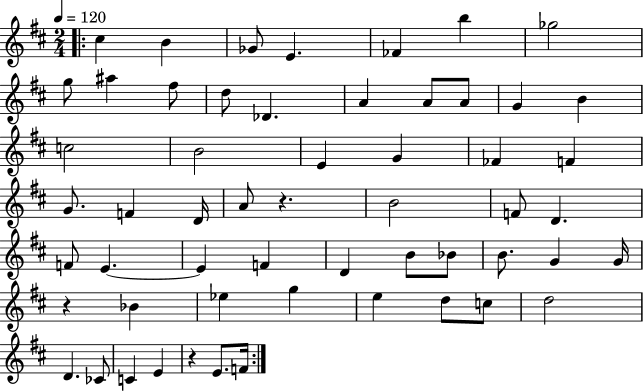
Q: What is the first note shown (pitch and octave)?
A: C#5